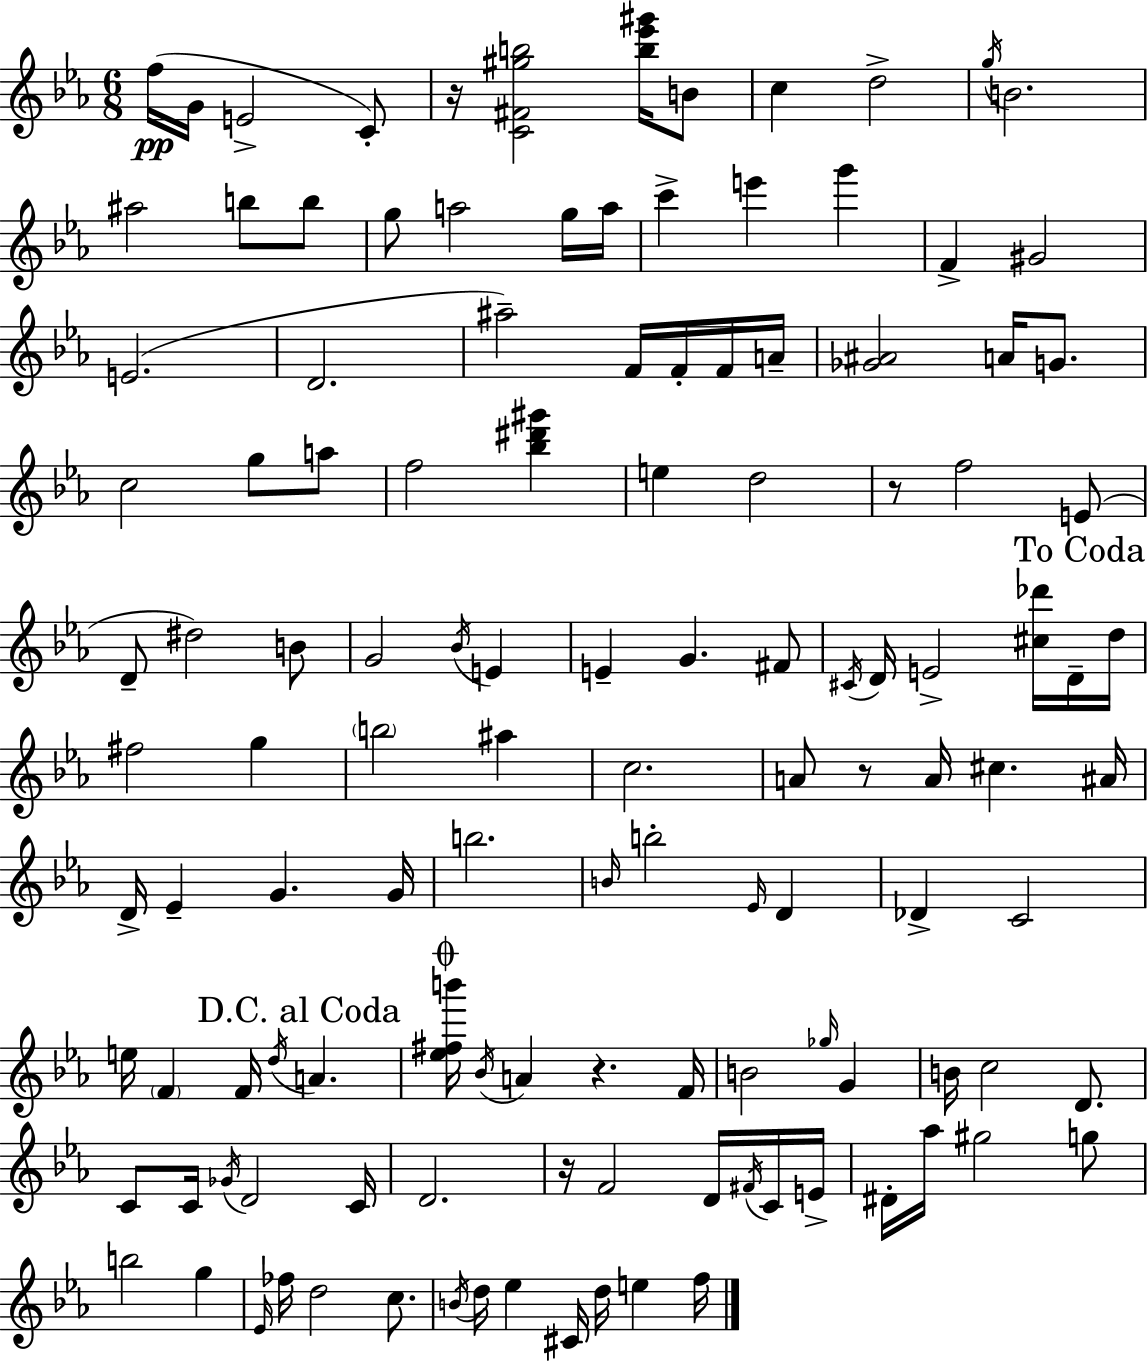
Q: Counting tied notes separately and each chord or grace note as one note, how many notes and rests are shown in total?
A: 125